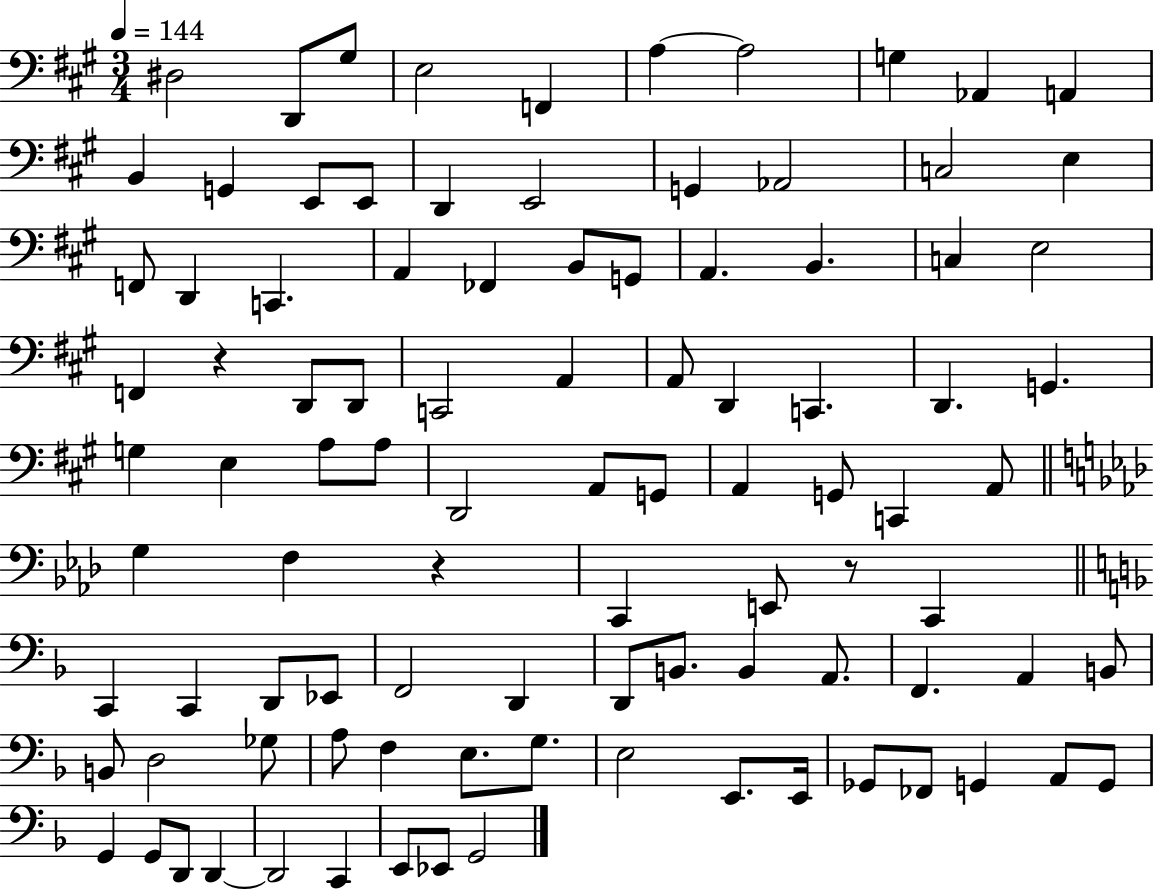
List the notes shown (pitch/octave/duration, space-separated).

D#3/h D2/e G#3/e E3/h F2/q A3/q A3/h G3/q Ab2/q A2/q B2/q G2/q E2/e E2/e D2/q E2/h G2/q Ab2/h C3/h E3/q F2/e D2/q C2/q. A2/q Fb2/q B2/e G2/e A2/q. B2/q. C3/q E3/h F2/q R/q D2/e D2/e C2/h A2/q A2/e D2/q C2/q. D2/q. G2/q. G3/q E3/q A3/e A3/e D2/h A2/e G2/e A2/q G2/e C2/q A2/e G3/q F3/q R/q C2/q E2/e R/e C2/q C2/q C2/q D2/e Eb2/e F2/h D2/q D2/e B2/e. B2/q A2/e. F2/q. A2/q B2/e B2/e D3/h Gb3/e A3/e F3/q E3/e. G3/e. E3/h E2/e. E2/s Gb2/e Fb2/e G2/q A2/e G2/e G2/q G2/e D2/e D2/q D2/h C2/q E2/e Eb2/e G2/h